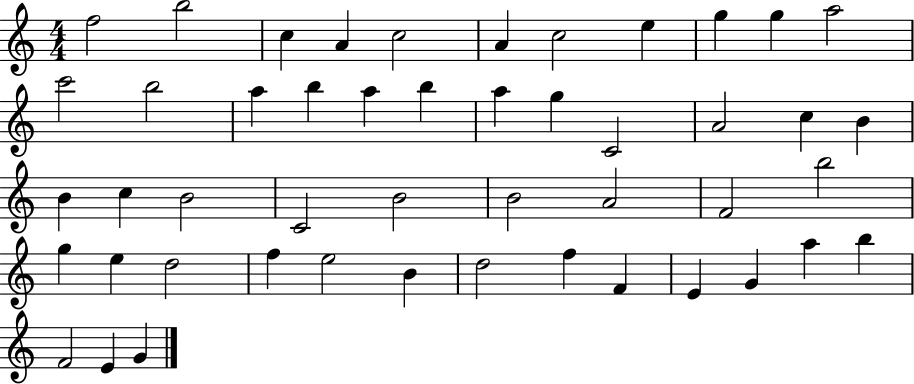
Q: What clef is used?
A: treble